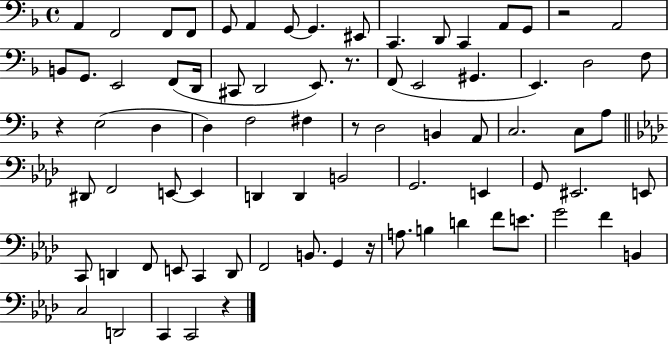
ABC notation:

X:1
T:
M:C
L:1/8
K:F clef=bass
A,,2 F,,4 F,, F,, | G,, A,,2 G,,- G,,3 ^E,, | C,,3 D,, C,,2 A,, G,, | z4 A,,4 |
=B,, G,,3/2 E,,4 (F,, D,,/2 | ^C,, D,,4 E,,3/2) z3/2 | (F,, E,,4 ^G,,3 | E,,3) D,4 F, |
z2 (E,4 D,2 | D,2) F,4 ^F,2 | z D,4 =B,,2 A,, | C,6 C, A, ||
K:Ab clef=bass
^D,, F,,4 =E,,- =E,,2 | =D,,2 =D,,2 =B,,4 | G,,6 =E,,2 | G,, ^E,,6 =E,, |
C,, =D,,2 F,, =E,, C,,2 =D,, | F,,4 =B,,3/2 G,,2 z/2 | =A,3/2 =B,2 =D2 F =E3/2 | G4 F2 =B,,2 |
C,4 =D,,4 | C,,2 C,,4 z2 |]